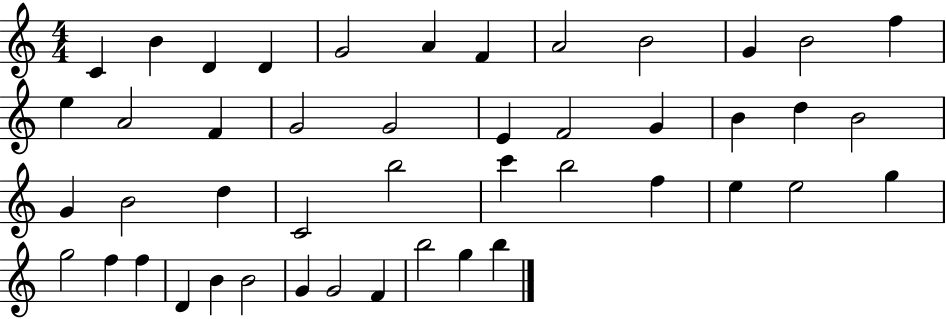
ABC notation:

X:1
T:
M:4/4
L:1/8
K:C
C2 B2 D2 D2 | G4 A2 F2 | A4 B4 | G2 B4 f2 |
e2 A4 F2 | G4 G4 | E2 F4 G2 | B2 d2 B4 |
G2 B4 d2 | C4 b4 | c'2 b4 f2 | e2 e4 g2 |
g4 f2 f2 | D2 B2 B4 | G2 G4 F2 | b4 g2 b2 |]